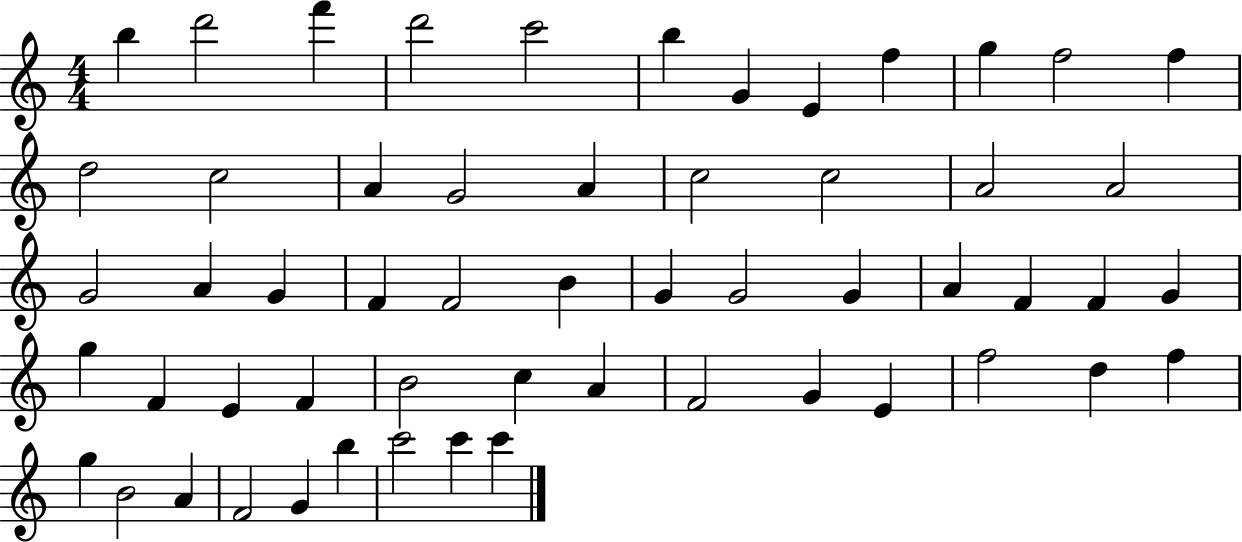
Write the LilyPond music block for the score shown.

{
  \clef treble
  \numericTimeSignature
  \time 4/4
  \key c \major
  b''4 d'''2 f'''4 | d'''2 c'''2 | b''4 g'4 e'4 f''4 | g''4 f''2 f''4 | \break d''2 c''2 | a'4 g'2 a'4 | c''2 c''2 | a'2 a'2 | \break g'2 a'4 g'4 | f'4 f'2 b'4 | g'4 g'2 g'4 | a'4 f'4 f'4 g'4 | \break g''4 f'4 e'4 f'4 | b'2 c''4 a'4 | f'2 g'4 e'4 | f''2 d''4 f''4 | \break g''4 b'2 a'4 | f'2 g'4 b''4 | c'''2 c'''4 c'''4 | \bar "|."
}